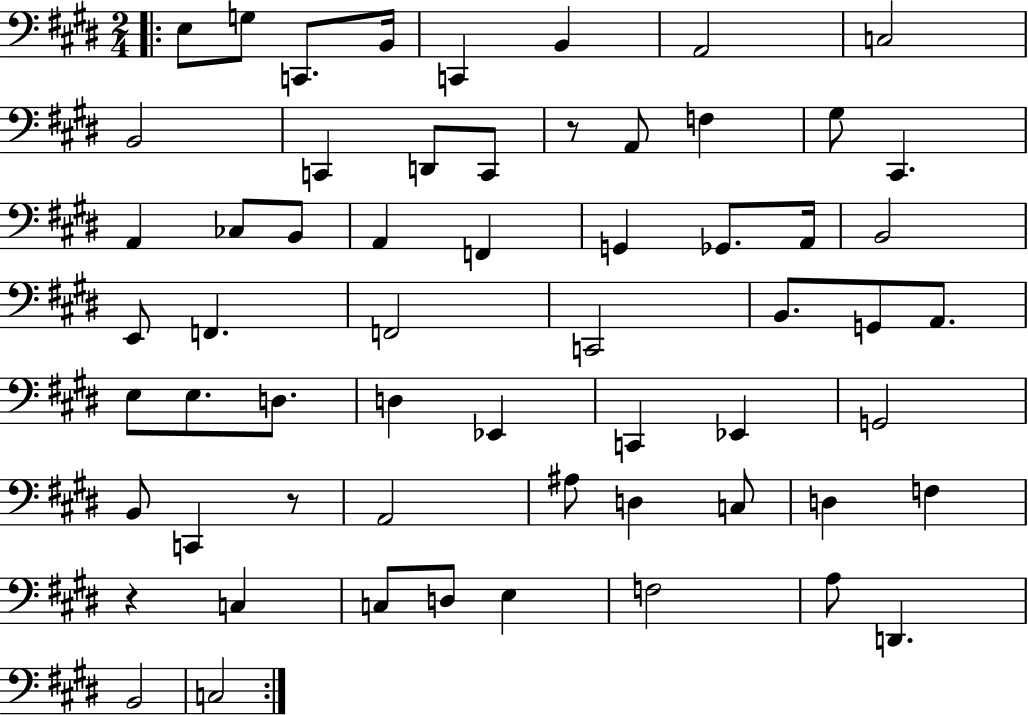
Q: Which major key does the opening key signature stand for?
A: E major